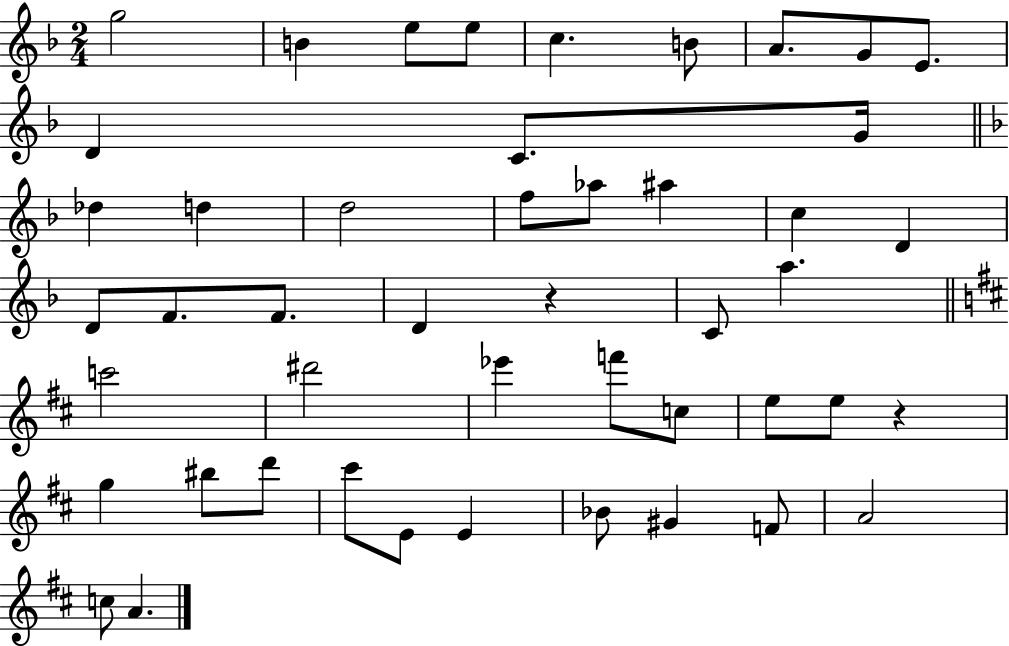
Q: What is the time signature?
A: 2/4